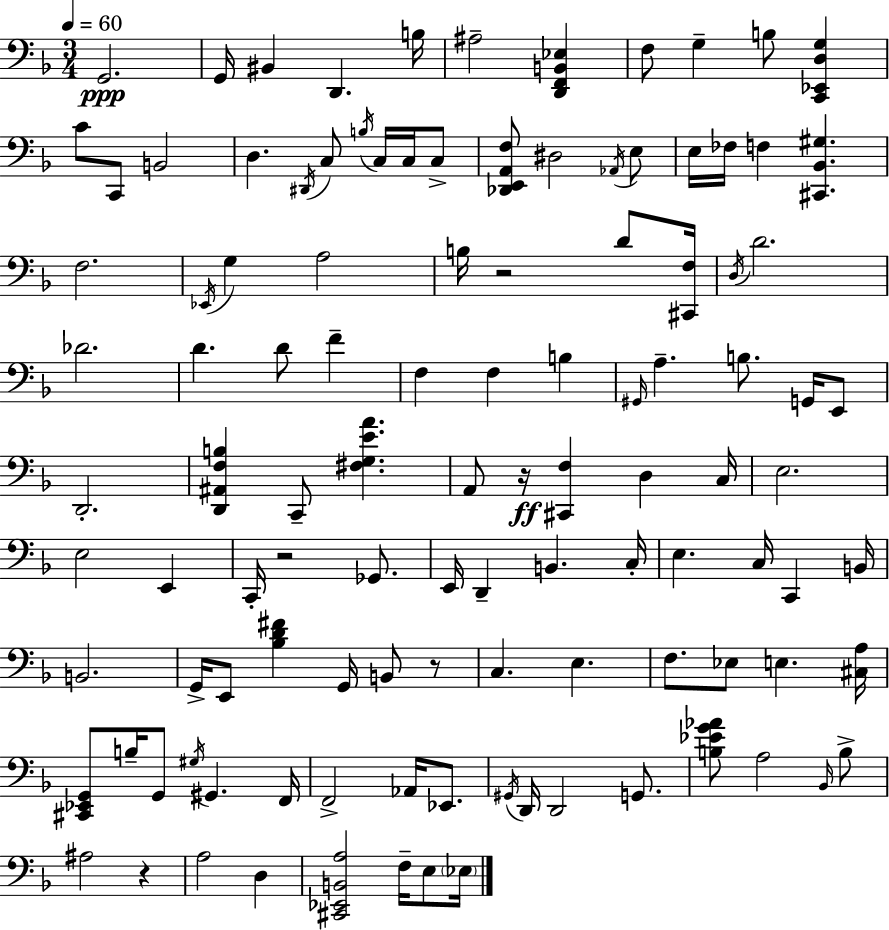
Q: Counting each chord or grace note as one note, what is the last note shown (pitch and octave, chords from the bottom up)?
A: Eb3